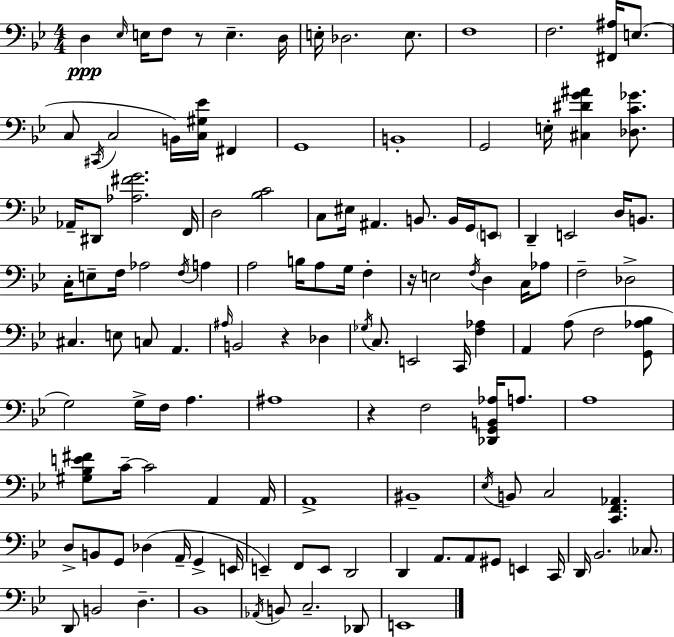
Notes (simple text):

D3/q {Eb3/s} E3/s F3/e R/e E3/q. D3/s E3/s Db3/h. E3/e. F3/w F3/h. [F#2,A#3]/s E3/e. C3/e {C#2/s} C3/h B2/s [C3,G#3,Eb4]/s F#2/q G2/w B2/w G2/h E3/s [C#3,D#4,G4,A#4]/q [Db3,C4,Gb4]/e. Ab2/s D#2/e [Ab3,F#4,G4]/h. F2/s D3/h [Bb3,C4]/h C3/e E#3/s A#2/q. B2/e. B2/s G2/s E2/e D2/q E2/h D3/s B2/e. C3/s E3/e F3/s Ab3/h {F3/s} A3/q A3/h B3/s A3/e G3/s F3/q R/s E3/h {F3/s} D3/q C3/s Ab3/e F3/h Db3/h C#3/q. E3/e C3/e A2/q. {A#3/s} B2/h R/q Db3/q {Gb3/s} C3/e. E2/h C2/s [F3,Ab3]/q A2/q A3/e F3/h [G2,Ab3,Bb3]/e G3/h G3/s F3/s A3/q. A#3/w R/q F3/h [Db2,G2,B2,Ab3]/s A3/e. A3/w [G#3,Bb3,E4,F#4]/e C4/s C4/h A2/q A2/s A2/w B#2/w {Eb3/s} B2/e C3/h [C2,F2,Ab2]/q. D3/e B2/e G2/e Db3/q A2/s G2/q E2/s E2/q F2/e E2/e D2/h D2/q A2/e. A2/e G#2/e E2/q C2/s D2/s Bb2/h. Cb3/e. D2/e B2/h D3/q. Bb2/w {Ab2/s} B2/e C3/h. Db2/e E2/w